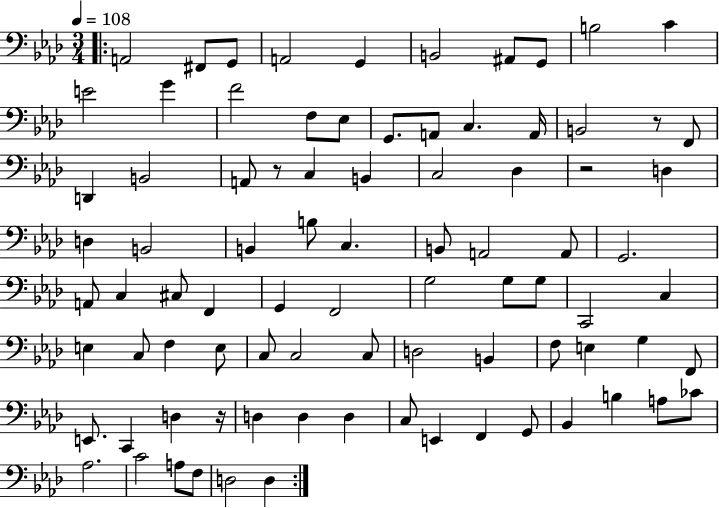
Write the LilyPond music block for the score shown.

{
  \clef bass
  \numericTimeSignature
  \time 3/4
  \key aes \major
  \tempo 4 = 108
  \repeat volta 2 { \bar ".|:" a,2 fis,8 g,8 | a,2 g,4 | b,2 ais,8 g,8 | b2 c'4 | \break e'2 g'4 | f'2 f8 ees8 | g,8. a,8 c4. a,16 | b,2 r8 f,8 | \break d,4 b,2 | a,8 r8 c4 b,4 | c2 des4 | r2 d4 | \break d4 b,2 | b,4 b8 c4. | b,8 a,2 a,8 | g,2. | \break a,8 c4 cis8 f,4 | g,4 f,2 | g2 g8 g8 | c,2 c4 | \break e4 c8 f4 e8 | c8 c2 c8 | d2 b,4 | f8 e4 g4 f,8 | \break e,8. c,4 d4 r16 | d4 d4 d4 | c8 e,4 f,4 g,8 | bes,4 b4 a8 ces'8 | \break aes2. | c'2 a8 f8 | d2 d4 | }
}